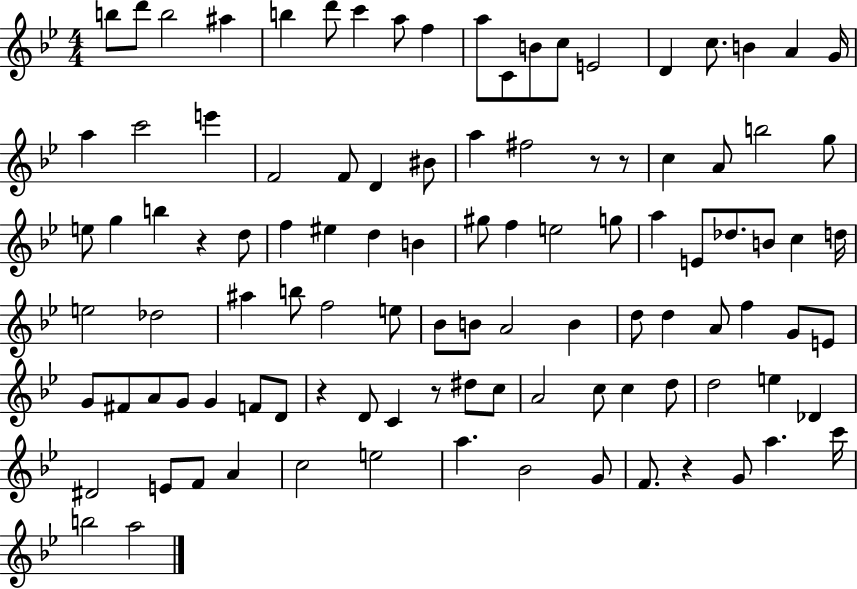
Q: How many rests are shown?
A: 6